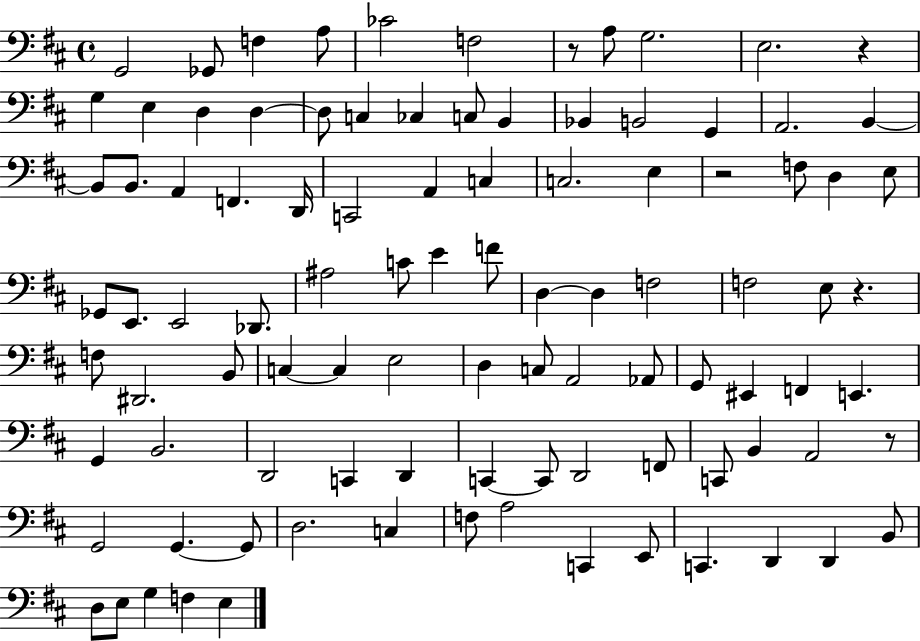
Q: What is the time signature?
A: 4/4